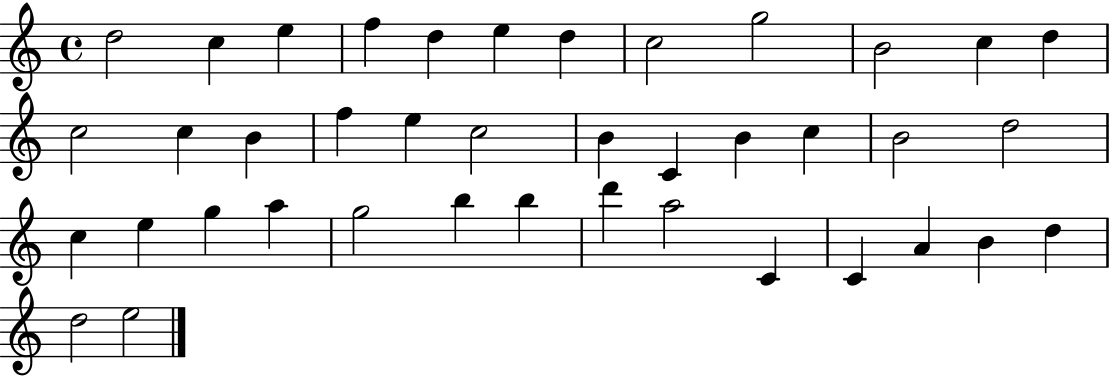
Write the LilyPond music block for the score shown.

{
  \clef treble
  \time 4/4
  \defaultTimeSignature
  \key c \major
  d''2 c''4 e''4 | f''4 d''4 e''4 d''4 | c''2 g''2 | b'2 c''4 d''4 | \break c''2 c''4 b'4 | f''4 e''4 c''2 | b'4 c'4 b'4 c''4 | b'2 d''2 | \break c''4 e''4 g''4 a''4 | g''2 b''4 b''4 | d'''4 a''2 c'4 | c'4 a'4 b'4 d''4 | \break d''2 e''2 | \bar "|."
}